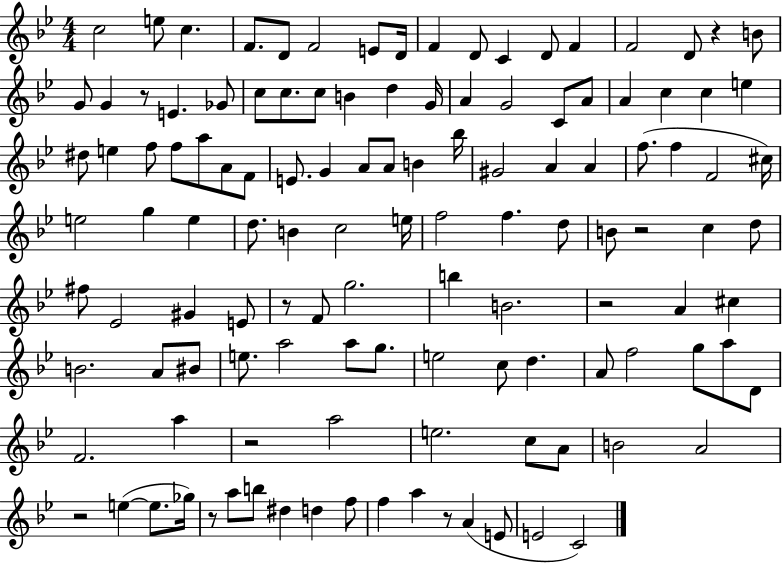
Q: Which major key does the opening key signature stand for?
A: Bb major